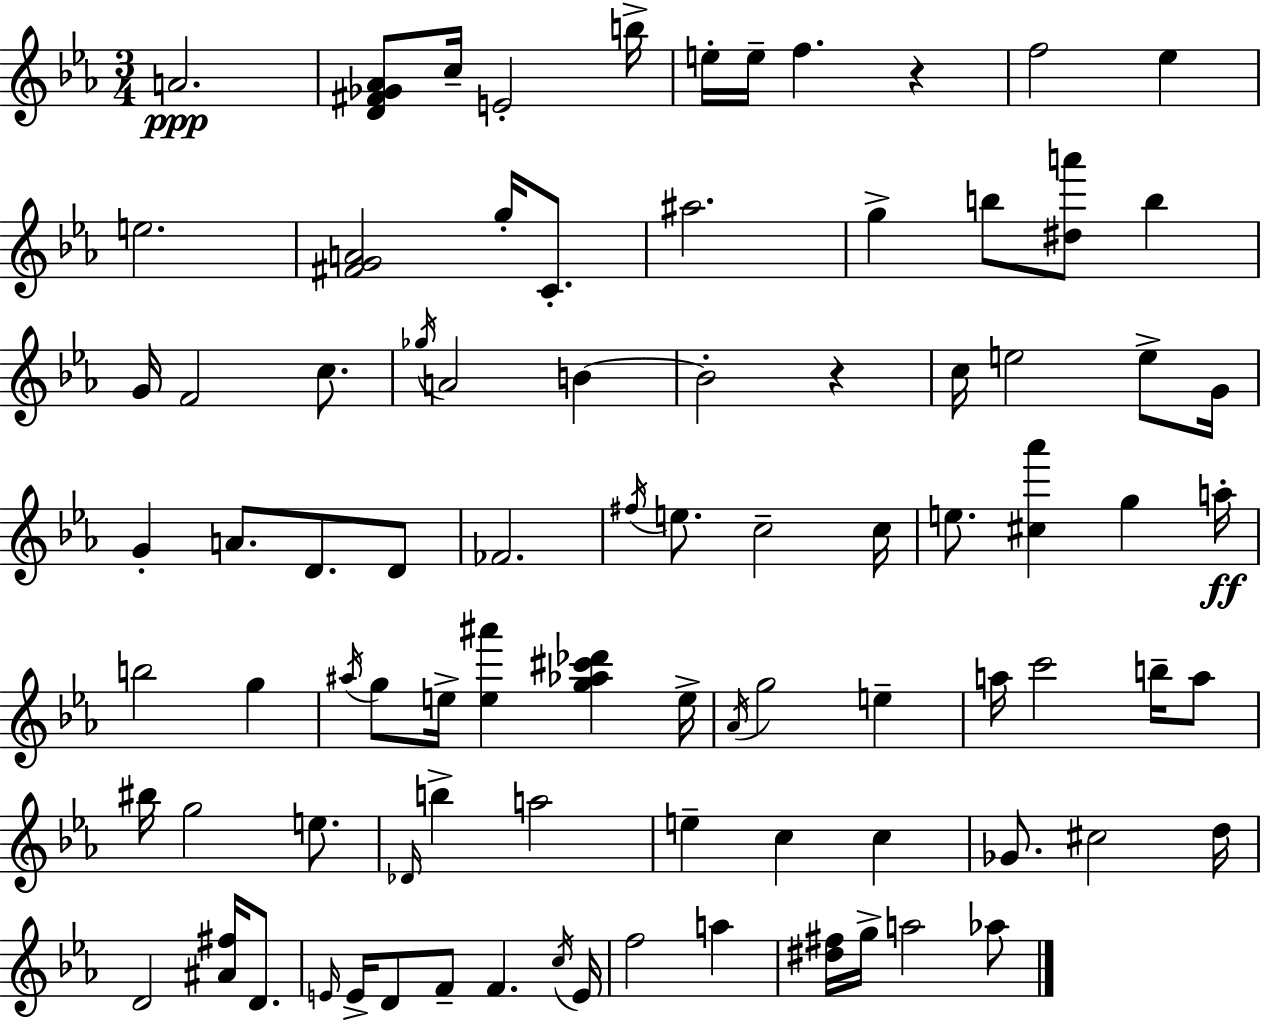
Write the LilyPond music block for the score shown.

{
  \clef treble
  \numericTimeSignature
  \time 3/4
  \key c \minor
  a'2.\ppp | <d' fis' ges' aes'>8 c''16-- e'2-. b''16-> | e''16-. e''16-- f''4. r4 | f''2 ees''4 | \break e''2. | <fis' g' a'>2 g''16-. c'8.-. | ais''2. | g''4-> b''8 <dis'' a'''>8 b''4 | \break g'16 f'2 c''8. | \acciaccatura { ges''16 } a'2 b'4~ | b'2-. r4 | c''16 e''2 e''8-> g'16 | \break g'4-. a'8. d'8. d'8 | fes'2. | \acciaccatura { fis''16 } e''8. c''2-- c''16 | e''8. <cis'' aes'''>4 g''4 a''16-.\ff | \break b''2 g''4 | \acciaccatura { ais''16 } g''8 e''16-> <e'' ais'''>4 <g'' aes'' cis''' des'''>4 e''16-> | \acciaccatura { aes'16 } g''2 e''4-- | a''16 c'''2 b''16-- a''8 | \break bis''16 g''2 e''8. | \grace { des'16 } b''4-> a''2 | e''4-- c''4 c''4 | ges'8. cis''2 d''16 | \break d'2 <ais' fis''>16 d'8. | \grace { e'16 } e'16-> d'8 f'8-- f'4. \acciaccatura { c''16 } e'16 | f''2 a''4 | <dis'' fis''>16 g''16-> a''2 aes''8 | \break \bar "|."
}